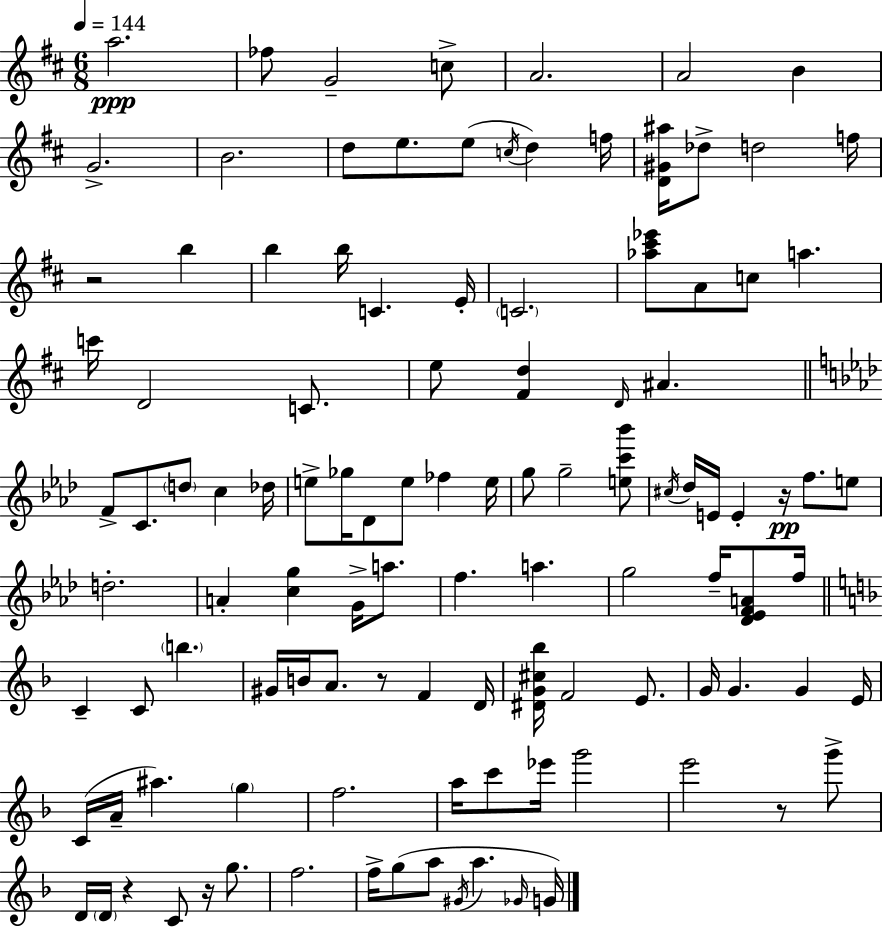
{
  \clef treble
  \numericTimeSignature
  \time 6/8
  \key d \major
  \tempo 4 = 144
  a''2.\ppp | fes''8 g'2-- c''8-> | a'2. | a'2 b'4 | \break g'2.-> | b'2. | d''8 e''8. e''8( \acciaccatura { c''16 } d''4) f''16 | <d' gis' ais''>16 des''8-> d''2 f''16 | \break r2 b''4 | b''4 b''16 c'4. e'16-. | \parenthesize c'2. | <aes'' cis''' ees'''>8 a'8 c''8 a''4. | \break c'''16 d'2 c'8. | e''8 <fis' d''>4 \grace { d'16 } ais'4. | \bar "||" \break \key aes \major f'8-> c'8. \parenthesize d''8 c''4 des''16 | e''8-> ges''16 des'8 e''8 fes''4 e''16 | g''8 g''2-- <e'' c''' bes'''>8 | \acciaccatura { cis''16 } des''16 e'16 e'4-. r16\pp f''8. e''8 | \break d''2.-. | a'4-. <c'' g''>4 g'16-> a''8. | f''4. a''4. | g''2 f''16-- <des' ees' f' a'>8 f''16 | \break \bar "||" \break \key f \major c'4-- c'8 \parenthesize b''4. | gis'16 b'16 a'8. r8 f'4 d'16 | <dis' g' cis'' bes''>16 f'2 e'8. | g'16 g'4. g'4 e'16 | \break c'16( a'16-- ais''4.) \parenthesize g''4 | f''2. | a''16 c'''8 ees'''16 g'''2 | e'''2 r8 g'''8-> | \break d'16 \parenthesize d'16 r4 c'8 r16 g''8. | f''2. | f''16-> g''8( a''8 \acciaccatura { gis'16 } a''4. \grace { ges'16 }) g'16 | \bar "|."
}